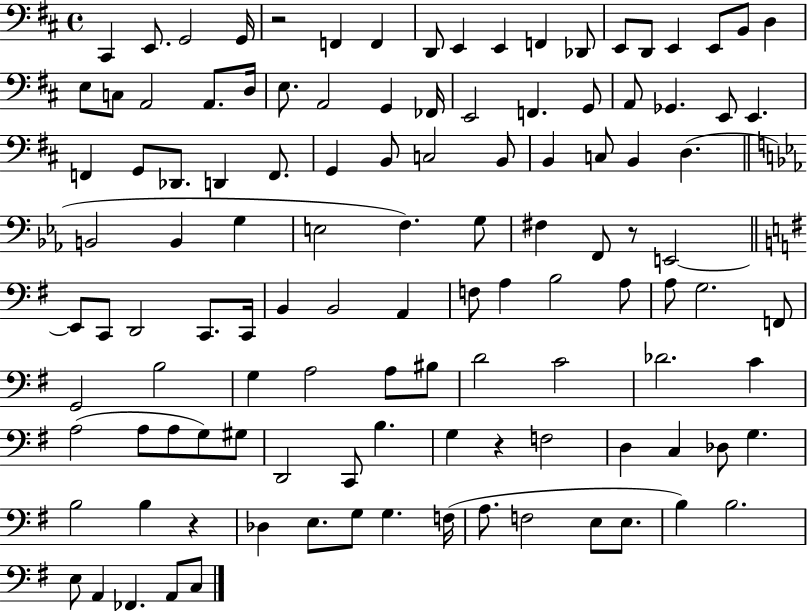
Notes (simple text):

C#2/q E2/e. G2/h G2/s R/h F2/q F2/q D2/e E2/q E2/q F2/q Db2/e E2/e D2/e E2/q E2/e B2/e D3/q E3/e C3/e A2/h A2/e. D3/s E3/e. A2/h G2/q Fb2/s E2/h F2/q. G2/e A2/e Gb2/q. E2/e E2/q. F2/q G2/e Db2/e. D2/q F2/e. G2/q B2/e C3/h B2/e B2/q C3/e B2/q D3/q. B2/h B2/q G3/q E3/h F3/q. G3/e F#3/q F2/e R/e E2/h E2/e C2/e D2/h C2/e. C2/s B2/q B2/h A2/q F3/e A3/q B3/h A3/e A3/e G3/h. F2/e G2/h B3/h G3/q A3/h A3/e B#3/e D4/h C4/h Db4/h. C4/q A3/h A3/e A3/e G3/e G#3/e D2/h C2/e B3/q. G3/q R/q F3/h D3/q C3/q Db3/e G3/q. B3/h B3/q R/q Db3/q E3/e. G3/e G3/q. F3/s A3/e. F3/h E3/e E3/e. B3/q B3/h. E3/e A2/q Fb2/q. A2/e C3/e